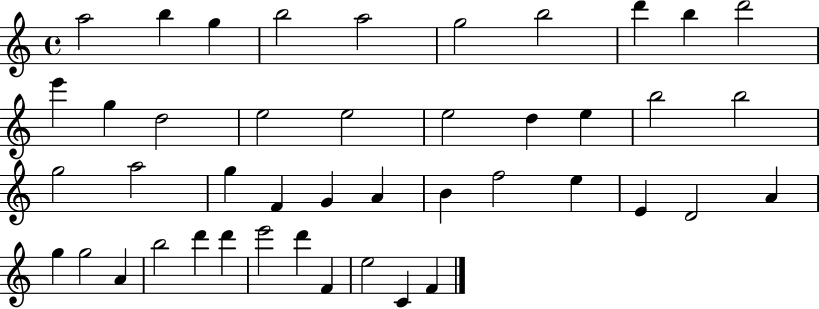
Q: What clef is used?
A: treble